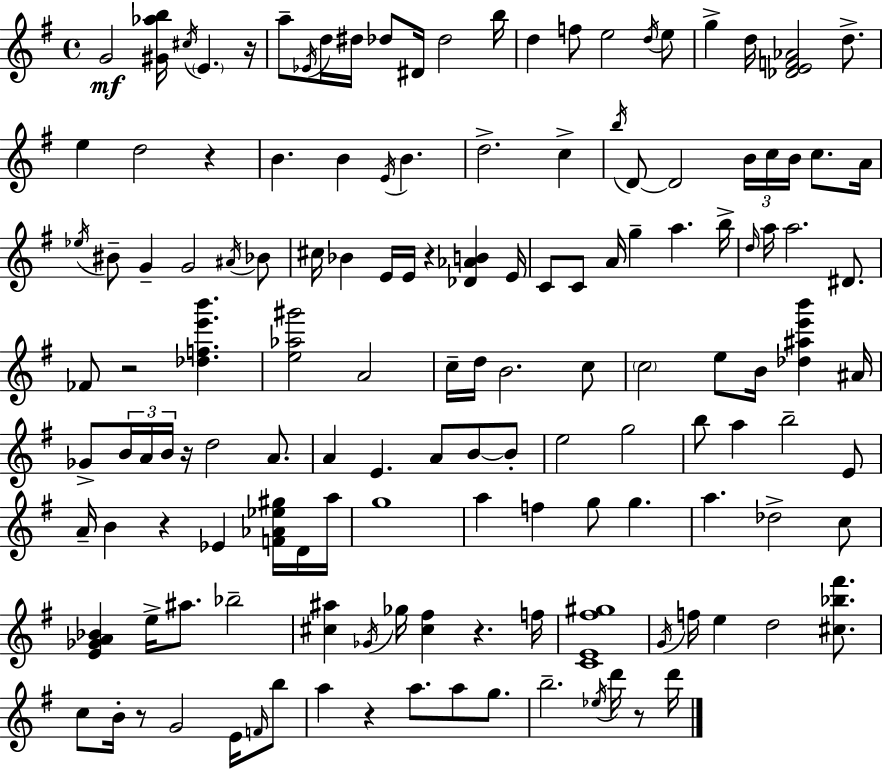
{
  \clef treble
  \time 4/4
  \defaultTimeSignature
  \key e \minor
  g'2\mf <gis' aes'' b''>16 \acciaccatura { cis''16 } \parenthesize e'4. r16 | a''8-- \acciaccatura { ees'16 } d''16 dis''16 des''8 dis'16 des''2 b''16 | d''4 f''8 e''2 \acciaccatura { d''16 } e''8 | g''4-> d''16 <des' e' f' aes'>2 d''8.-> | \break e''4 d''2 r4 | b'4. b'4 \acciaccatura { e'16 } b'4. | d''2.-> c''4-> | \acciaccatura { b''16 } d'8~ d'2 \tuplet 3/2 { b'16 c''16 b'16 } c''8. a'16 | \break \acciaccatura { ees''16 } bis'8-- g'4-- g'2 \acciaccatura { ais'16 } bes'8 | cis''16 bes'4 e'16 e'16 r4 <des' aes' b'>4 e'16 | c'8 c'8 a'16 g''4-- a''4. b''16-> | \grace { d''16 } a''16 a''2. dis'8. | \break fes'8 r2 <des'' f'' e''' b'''>4. | <e'' aes'' gis'''>2 a'2 | c''16-- d''16 b'2. c''8 | \parenthesize c''2 e''8 b'16 <des'' ais'' e''' b'''>4 ais'16 | \break ges'8-> \tuplet 3/2 { b'16 a'16 b'16 } r16 d''2 a'8. | a'4 e'4. a'8 b'8~ b'8-. | e''2 g''2 | b''8 a''4 b''2-- e'8 | \break a'16-- b'4 r4 ees'4 <f' aes' ees'' gis''>16 d'16 a''16 | g''1 | a''4 f''4 g''8 g''4. | a''4. des''2-> c''8 | \break <e' ges' a' bes'>4 e''16-> ais''8. bes''2-- | <cis'' ais''>4 \acciaccatura { ges'16 } ges''16 <cis'' fis''>4 r4. f''16 | <c' e' fis'' gis''>1 | \acciaccatura { g'16 } f''16 e''4 d''2 <cis'' bes'' fis'''>8. | \break c''8 b'16-. r8 g'2 e'16 \grace { f'16 } b''8 | a''4 r4 a''8. a''8 g''8. | b''2.-- \acciaccatura { ees''16 } d'''16 r8 d'''16 | \bar "|."
}